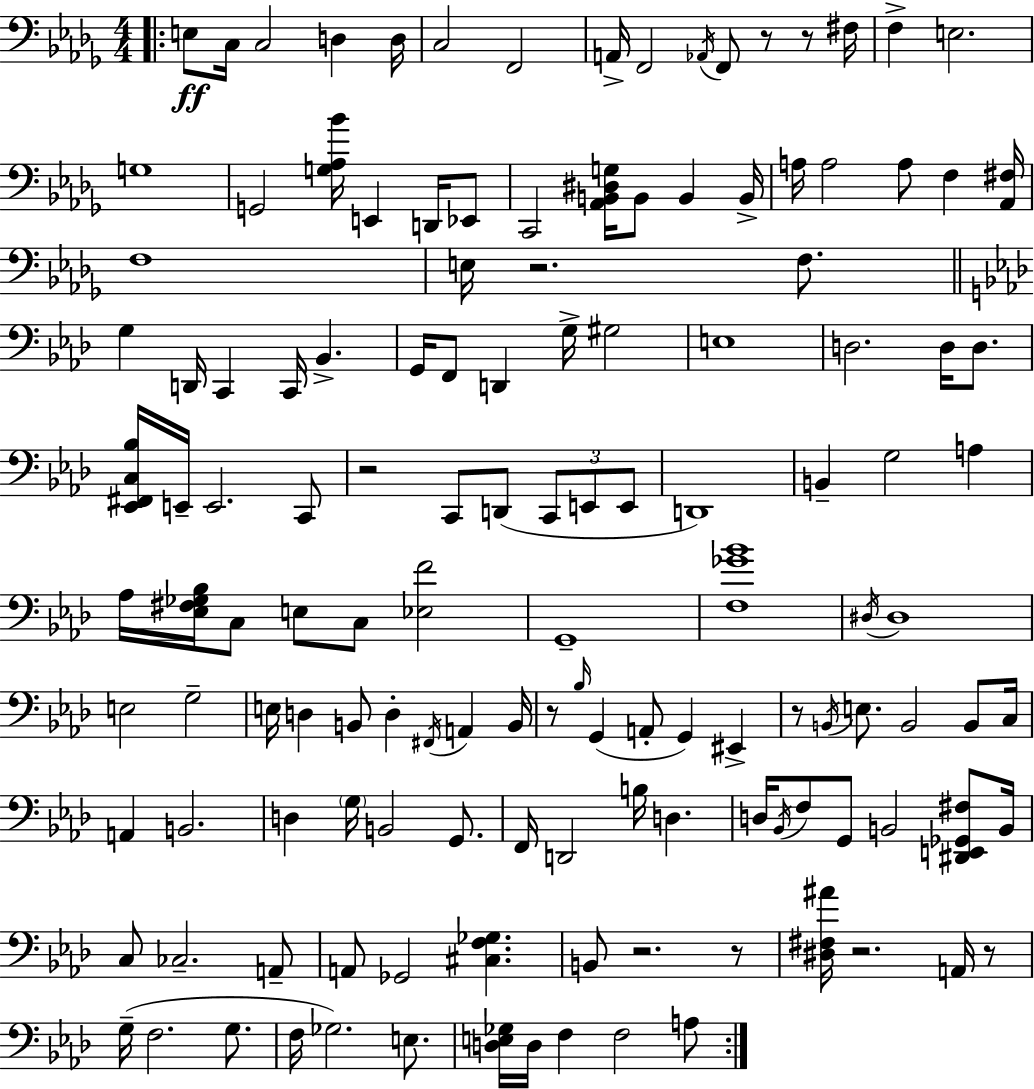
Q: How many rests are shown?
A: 10